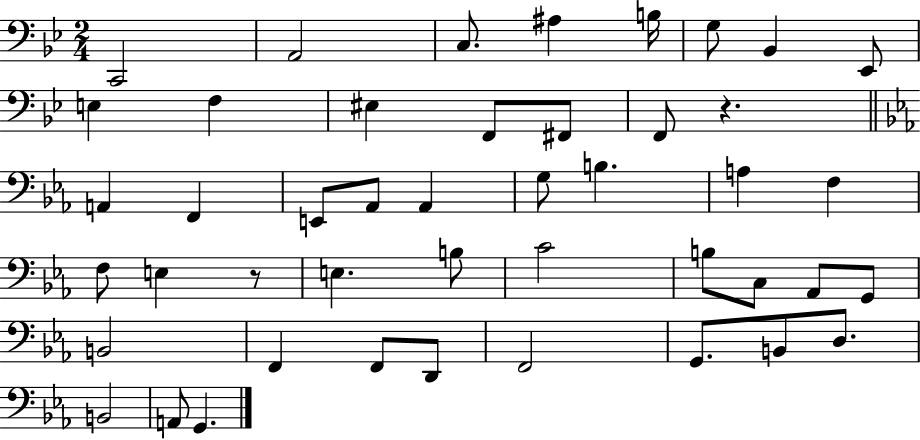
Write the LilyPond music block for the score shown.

{
  \clef bass
  \numericTimeSignature
  \time 2/4
  \key bes \major
  c,2 | a,2 | c8. ais4 b16 | g8 bes,4 ees,8 | \break e4 f4 | eis4 f,8 fis,8 | f,8 r4. | \bar "||" \break \key c \minor a,4 f,4 | e,8 aes,8 aes,4 | g8 b4. | a4 f4 | \break f8 e4 r8 | e4. b8 | c'2 | b8 c8 aes,8 g,8 | \break b,2 | f,4 f,8 d,8 | f,2 | g,8. b,8 d8. | \break b,2 | a,8 g,4. | \bar "|."
}